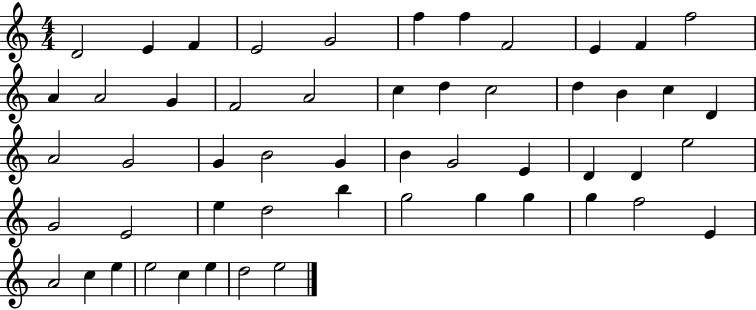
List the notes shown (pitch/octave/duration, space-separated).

D4/h E4/q F4/q E4/h G4/h F5/q F5/q F4/h E4/q F4/q F5/h A4/q A4/h G4/q F4/h A4/h C5/q D5/q C5/h D5/q B4/q C5/q D4/q A4/h G4/h G4/q B4/h G4/q B4/q G4/h E4/q D4/q D4/q E5/h G4/h E4/h E5/q D5/h B5/q G5/h G5/q G5/q G5/q F5/h E4/q A4/h C5/q E5/q E5/h C5/q E5/q D5/h E5/h